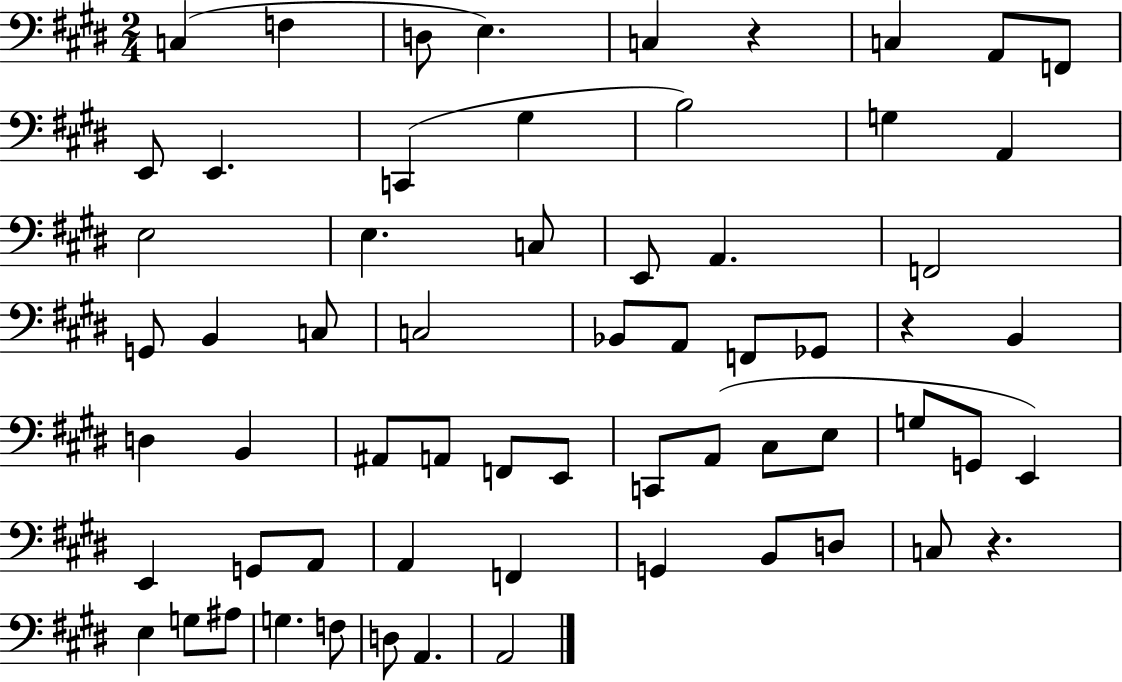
X:1
T:
M:2/4
L:1/8
K:E clef=bass
(=C,2 =F,2 | =D, E,3) | =C,2 z2 | =C,2 A,, =F,, |
E,, E,,3 | (=C,,2 G,2 | B,4) | =G,2 A,,2 |
E,4 | E,3 =C, | E,, A,,3 | =F,,4 |
=G,, B,,2 =C, | =C,4 | _B,, A,, =F,, _G,, | z2 B,,2 |
=D,2 B,,2 | ^A,, =A,, =F,, E,, | =C,, (A,, ^C, E, | =G, =G,, E,,2) |
E,,2 =G,, A,, | A,,2 =F,,2 | =G,,2 B,, =D, | =C, z3 |
E,2 =G, ^A, | =G,3 =F, | =D, A,,3 | A,,4 |]